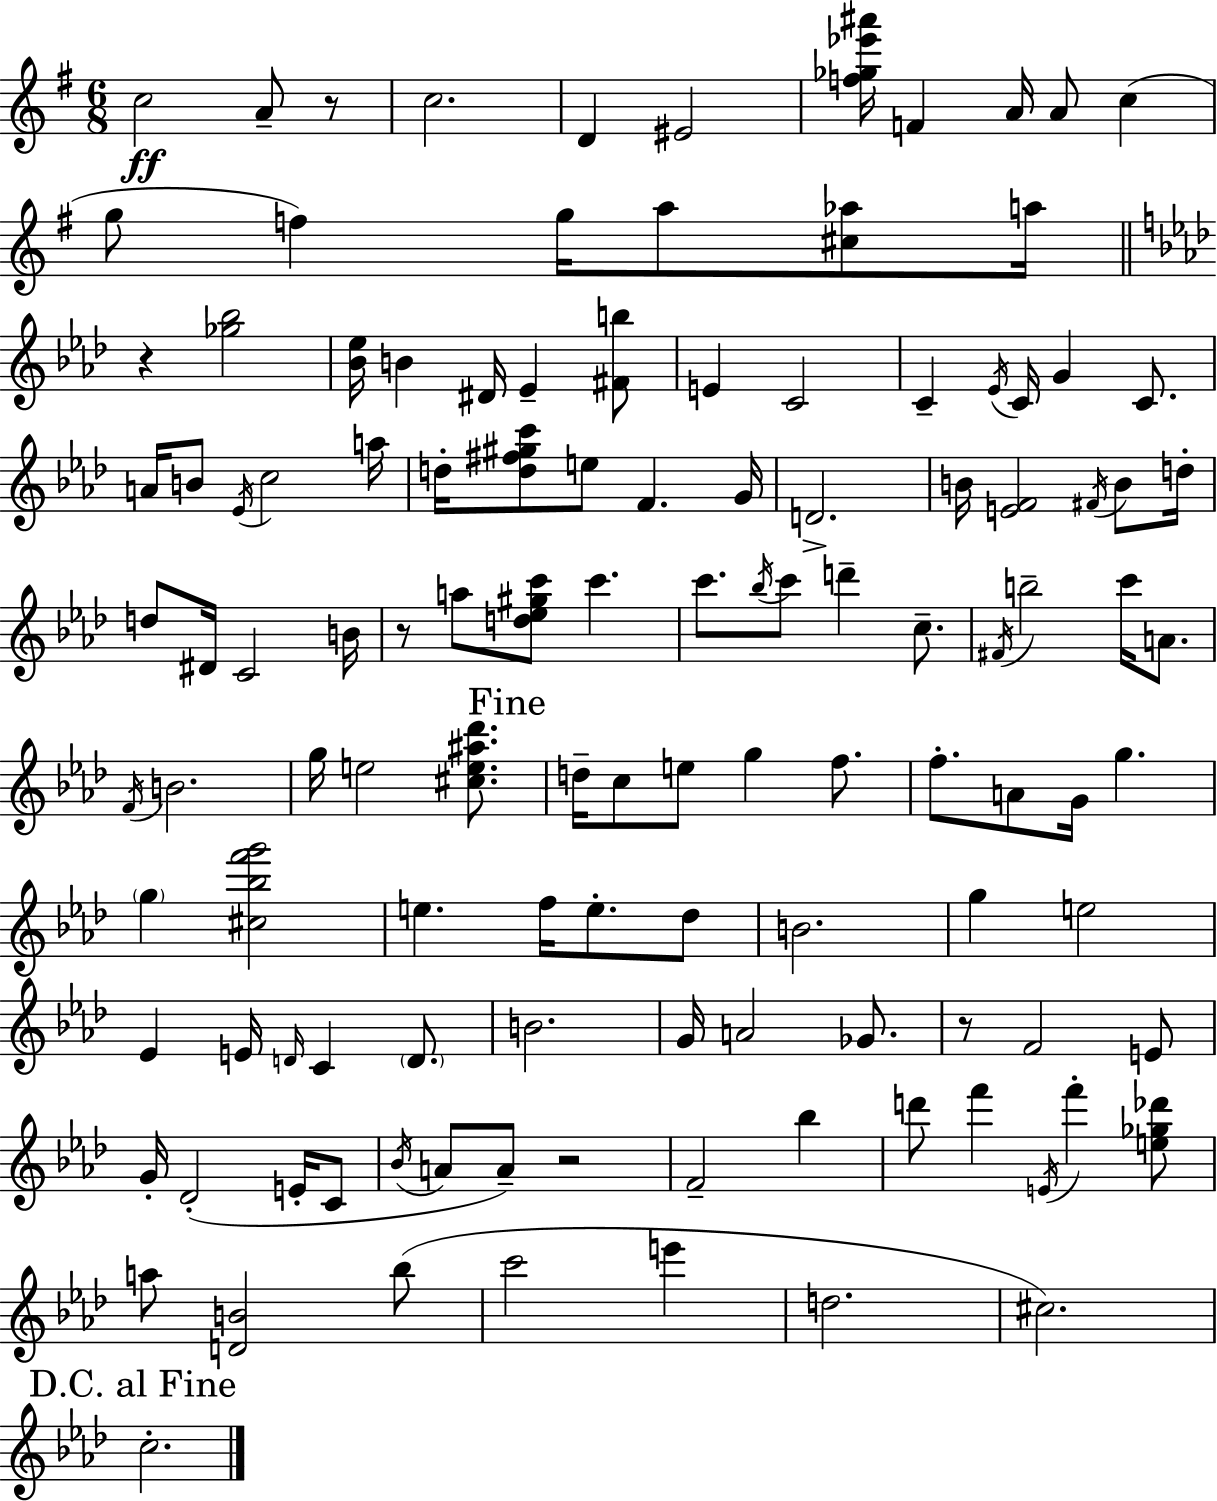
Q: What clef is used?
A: treble